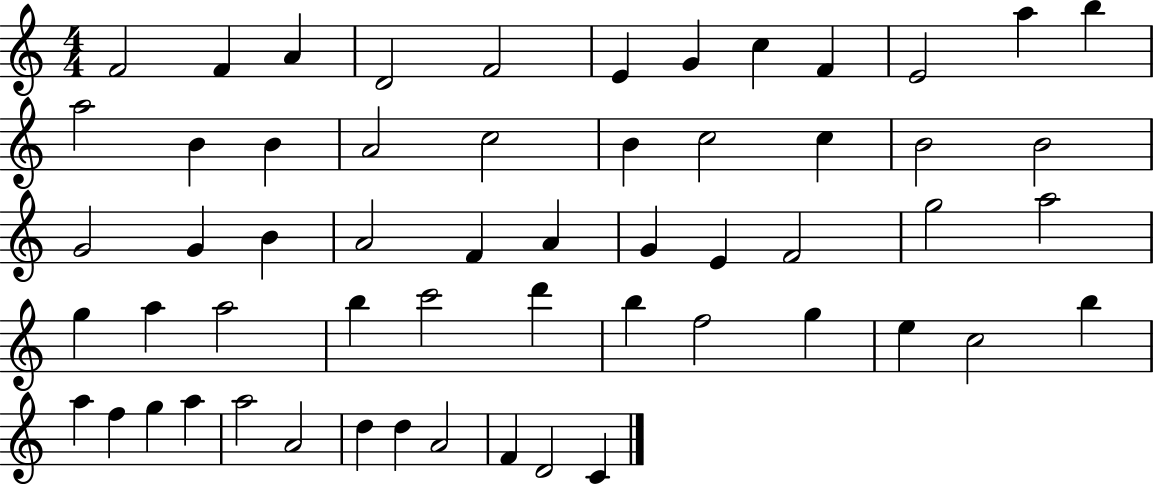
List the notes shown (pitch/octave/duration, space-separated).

F4/h F4/q A4/q D4/h F4/h E4/q G4/q C5/q F4/q E4/h A5/q B5/q A5/h B4/q B4/q A4/h C5/h B4/q C5/h C5/q B4/h B4/h G4/h G4/q B4/q A4/h F4/q A4/q G4/q E4/q F4/h G5/h A5/h G5/q A5/q A5/h B5/q C6/h D6/q B5/q F5/h G5/q E5/q C5/h B5/q A5/q F5/q G5/q A5/q A5/h A4/h D5/q D5/q A4/h F4/q D4/h C4/q